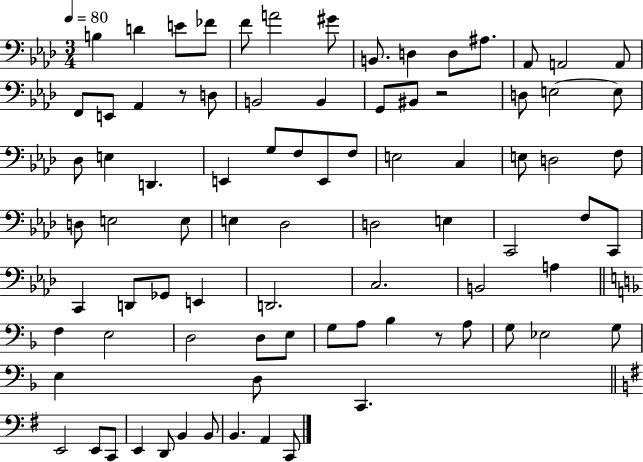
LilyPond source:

{
  \clef bass
  \numericTimeSignature
  \time 3/4
  \key aes \major
  \tempo 4 = 80
  b4 d'4 e'8 fes'8 | f'8 a'2 gis'8 | b,8. d4 d8 ais8. | aes,8 a,2 a,8 | \break f,8 e,8 aes,4 r8 d8 | b,2 b,4 | g,8 bis,8 r2 | d8 e2~ e8 | \break des8 e4 d,4. | e,4 g8 f8 e,8 f8 | e2 c4 | e8 d2 f8 | \break d8 e2 e8 | e4 des2 | d2 e4 | c,2 f8 c,8 | \break c,4 d,8 ges,8 e,4 | d,2. | c2. | b,2 a4 | \break \bar "||" \break \key f \major f4 e2 | d2 d8 e8 | g8 a8 bes4 r8 a8 | g8 ees2 g8 | \break e4 d8 c,4. | \bar "||" \break \key g \major e,2 e,8 c,8 | e,4 d,8 b,4 b,8 | b,4. a,4 c,8 | \bar "|."
}